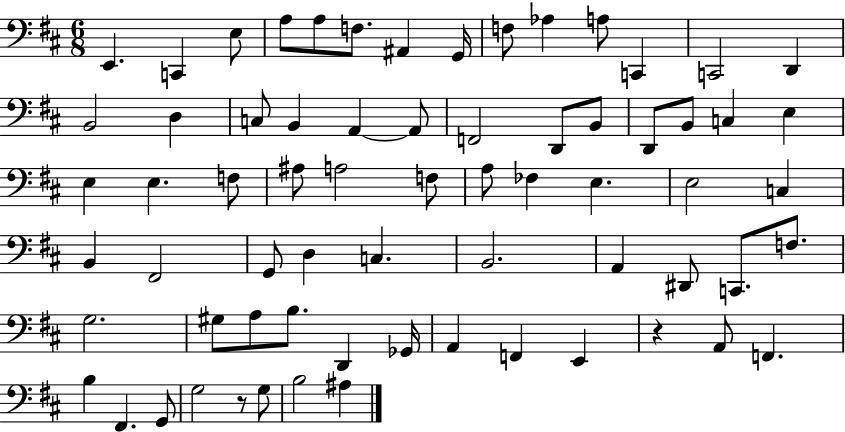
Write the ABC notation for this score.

X:1
T:
M:6/8
L:1/8
K:D clef=bass
E,,3 =C,,2 E, | A, A, =F,3/2 ^A,,2 G,,/2 | =F, _A,2 =A, =C,,2 | =C,,4 D,,2 |
B,,4 D,2 | =C, B,,2 A,,2- A,, | =F,,4 D,, B,, | D,, B,, =C,2 E,2 |
E,2 E,3 =F, | ^A, =A,4 =F, | A, _F,2 E,3 | E,4 =C,2 |
B,,2 F,,4 | G,, D,2 =C,3 | B,,6 | A,,2 ^D,, =C,,3/2 =F,3/2 |
G,6 | ^G, A, B,3/2 D,,2 _G,,/2 | A,,2 =F,,2 E,,2 | z2 A,, =F,,3 |
B,2 F,,3 G,, | G,4 z G, | B,4 ^A,2 |]